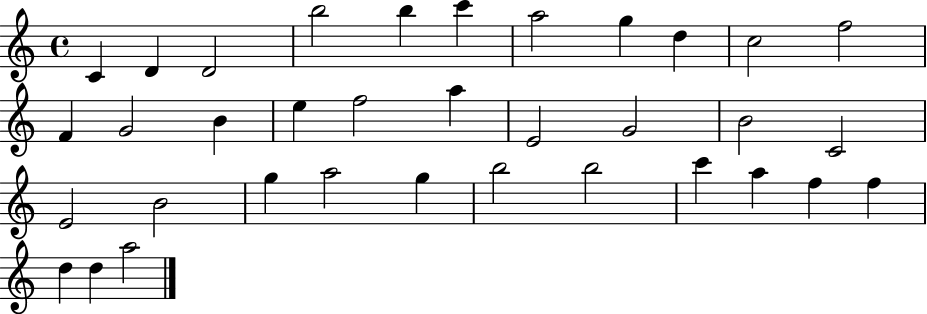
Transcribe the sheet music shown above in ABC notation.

X:1
T:
M:C
L:1/8
K:C
C2 D2 D4 | b4 b2 c'2 | a4 g2 d2 | c4 f4 |
F2 G4 B2 | e2 f4 a2 | E4 G4 | B4 C4 |
E4 B4 | g2 a4 g2 | b4 b4 | c'2 a2 f2 f2 |
d2 d2 a4 |]